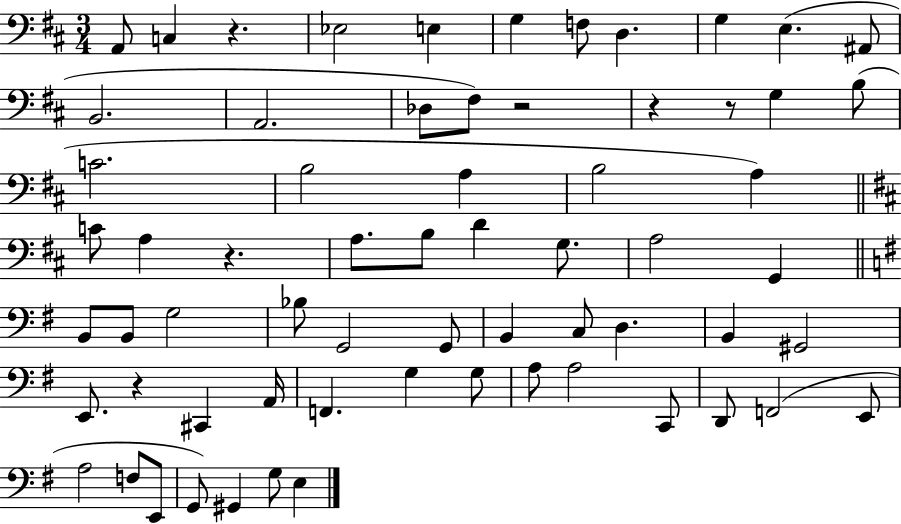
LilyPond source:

{
  \clef bass
  \numericTimeSignature
  \time 3/4
  \key d \major
  a,8 c4 r4. | ees2 e4 | g4 f8 d4. | g4 e4.( ais,8 | \break b,2. | a,2. | des8 fis8) r2 | r4 r8 g4 b8( | \break c'2. | b2 a4 | b2 a4) | \bar "||" \break \key d \major c'8 a4 r4. | a8. b8 d'4 g8. | a2 g,4 | \bar "||" \break \key e \minor b,8 b,8 g2 | bes8 g,2 g,8 | b,4 c8 d4. | b,4 gis,2 | \break e,8. r4 cis,4 a,16 | f,4. g4 g8 | a8 a2 c,8 | d,8 f,2( e,8 | \break a2 f8 e,8 | g,8) gis,4 g8 e4 | \bar "|."
}